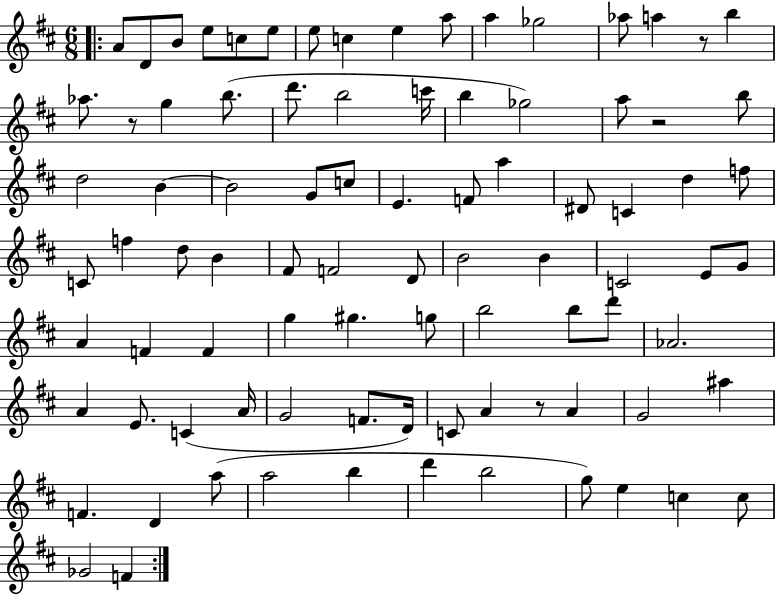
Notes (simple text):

A4/e D4/e B4/e E5/e C5/e E5/e E5/e C5/q E5/q A5/e A5/q Gb5/h Ab5/e A5/q R/e B5/q Ab5/e. R/e G5/q B5/e. D6/e. B5/h C6/s B5/q Gb5/h A5/e R/h B5/e D5/h B4/q B4/h G4/e C5/e E4/q. F4/e A5/q D#4/e C4/q D5/q F5/e C4/e F5/q D5/e B4/q F#4/e F4/h D4/e B4/h B4/q C4/h E4/e G4/e A4/q F4/q F4/q G5/q G#5/q. G5/e B5/h B5/e D6/e Ab4/h. A4/q E4/e. C4/q A4/s G4/h F4/e. D4/s C4/e A4/q R/e A4/q G4/h A#5/q F4/q. D4/q A5/e A5/h B5/q D6/q B5/h G5/e E5/q C5/q C5/e Gb4/h F4/q